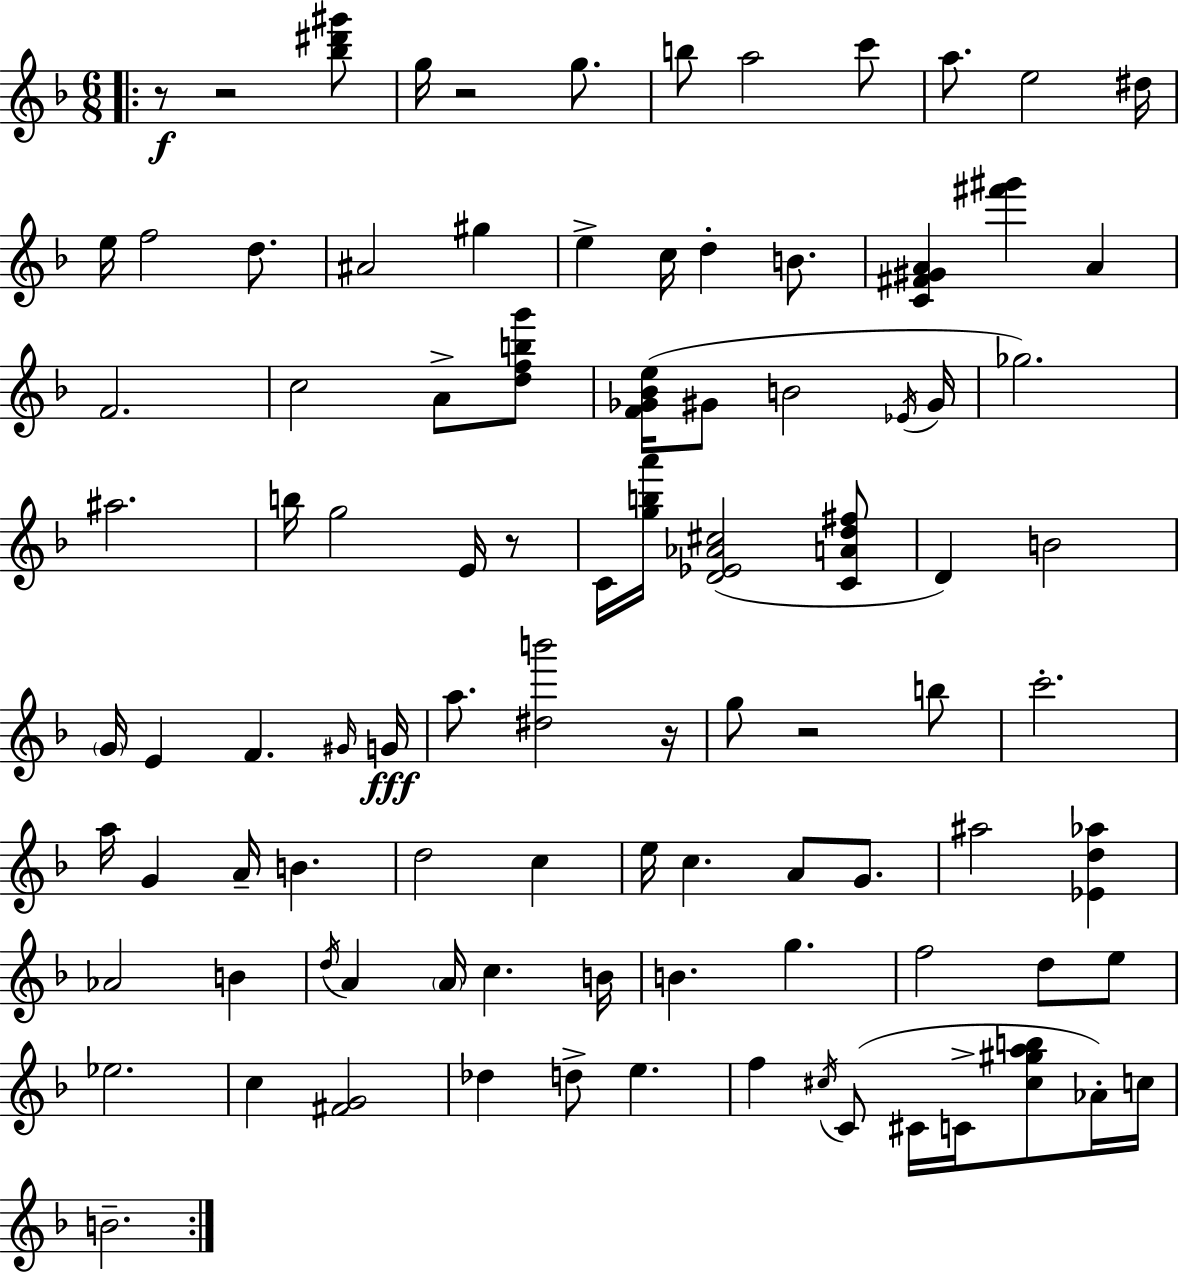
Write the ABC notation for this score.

X:1
T:
M:6/8
L:1/8
K:Dm
|: !f!z z4 [b^d'^g'] | g/2 z4 g3/2 | =b a4 c' | a3/2 e4 ^d/2 |
e/2 f4 d3/2 | ^A4 ^g2 | !accent!e2 c/2 .d2 =B3/2 | [C^F^GA]2 [^f'^g']2 A2 |
F6 | c4 !accent!A [df=bg'] | ([F_GBe]/2 ^G =B4 {/_E/2} ^G/2 | _g6) |
^a6 | =b/2 g4 E/2 z | C/2 [g=ba']/2 ([D_E_A^c]4 [=C=Ad^f] | D2) =B4 |
G/2 E2 F3 {^G/2} !fff!=G/2 | a3/2 [^d=b']4 z/2 | g z4 =b | .c'6 |
a/2 G2 !tenuto!A/2 =B3 | d4 c2 | e/2 c3 A G3/2 | ^a4 [_Ed_a]2 |
_A4 =B2 | {/d/2} A2 A/2 c3 =B/2 | =B3 g3 | f4 d e |
_e6 | c2 [^FG]4 | _d2 !accent!=d e3 | f2 {/^c/2} (=C ^C/2 !accent!=C/2 [^c^ga=b] ._A/2) =c/2 |
!tenuto!=B6 :|